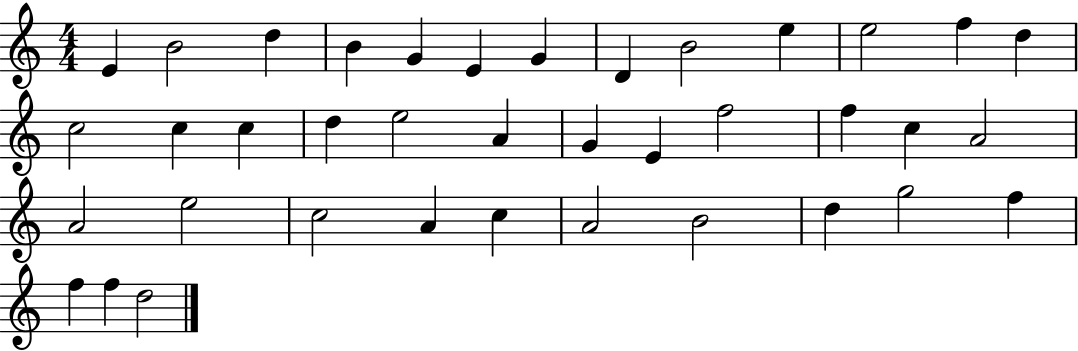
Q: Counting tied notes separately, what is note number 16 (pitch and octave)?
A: C5